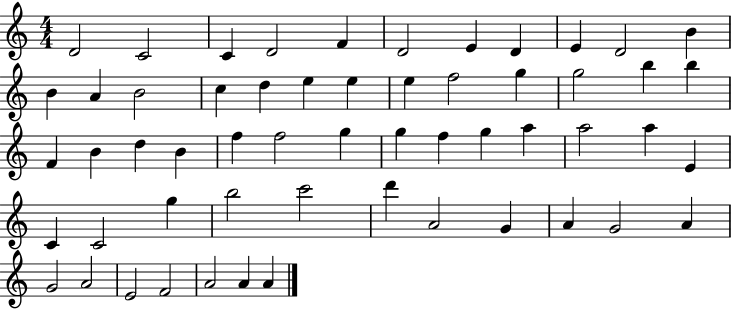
X:1
T:
M:4/4
L:1/8
K:C
D4 C4 | C2 D4 F2 | D4 E2 D2 | E2 D4 B2 |
B2 A2 B4 | c2 d2 e2 e2 | e2 f4 g2 | g4 b2 b2 |
F2 B2 d2 B2 | f2 f4 g2 | g2 f2 g2 a2 | a4 a2 E2 |
C2 C4 g2 | b4 c'4 | d'2 A4 G2 | A2 G4 A2 |
G4 A4 | E4 F4 | A4 A2 A2 |]